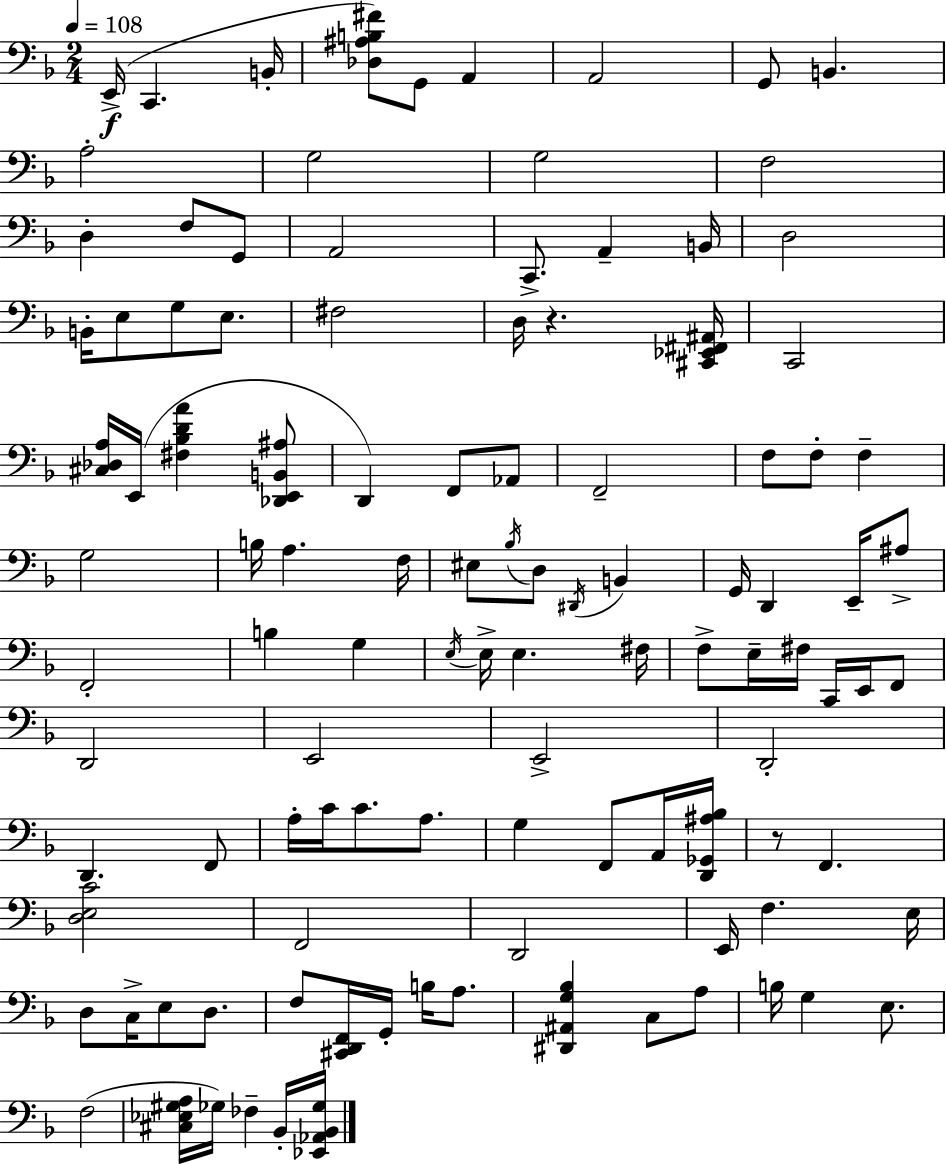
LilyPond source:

{
  \clef bass
  \numericTimeSignature
  \time 2/4
  \key d \minor
  \tempo 4 = 108
  e,16->(\f c,4. b,16-. | <des ais b fis'>8) g,8 a,4 | a,2 | g,8 b,4. | \break a2-. | g2 | g2 | f2 | \break d4-. f8 g,8 | a,2 | c,8.-> a,4-- b,16 | d2 | \break b,16-. e8 g8 e8. | fis2 | d16 r4. <cis, ees, fis, ais,>16 | c,2 | \break <cis des a>16 e,16( <fis bes d' a'>4 <des, e, b, ais>8 | d,4) f,8 aes,8 | f,2-- | f8 f8-. f4-- | \break g2 | b16 a4. f16 | eis8 \acciaccatura { bes16 } d8 \acciaccatura { dis,16 } b,4 | g,16 d,4 e,16-- ais8-> | \break f,2-. | b4 g4 | \acciaccatura { e16 } e16-> e4. fis16 | f8-> e16-- fis16 c,16 e,16 f,8 | \break d,2 | e,2 | e,2-> | d,2-. | \break d,4. f,8 | a16-. c'16 c'8. a8. | g4 f,8 a,16 <d, ges, ais bes>16 | r8 f,4. | \break <d e c'>2 | f,2 | d,2 | e,16 f4. e16 | \break d8 c16-> e8 d8. | f8 <cis, d, f,>16 g,16-. b16 a8. | <dis, ais, g bes>4 c8 a8 | b16 g4 e8. | \break f2( | <cis ees gis a>16 ges16) fes4-- bes,16-. <ees, aes, bes, ges>16 | \bar "|."
}